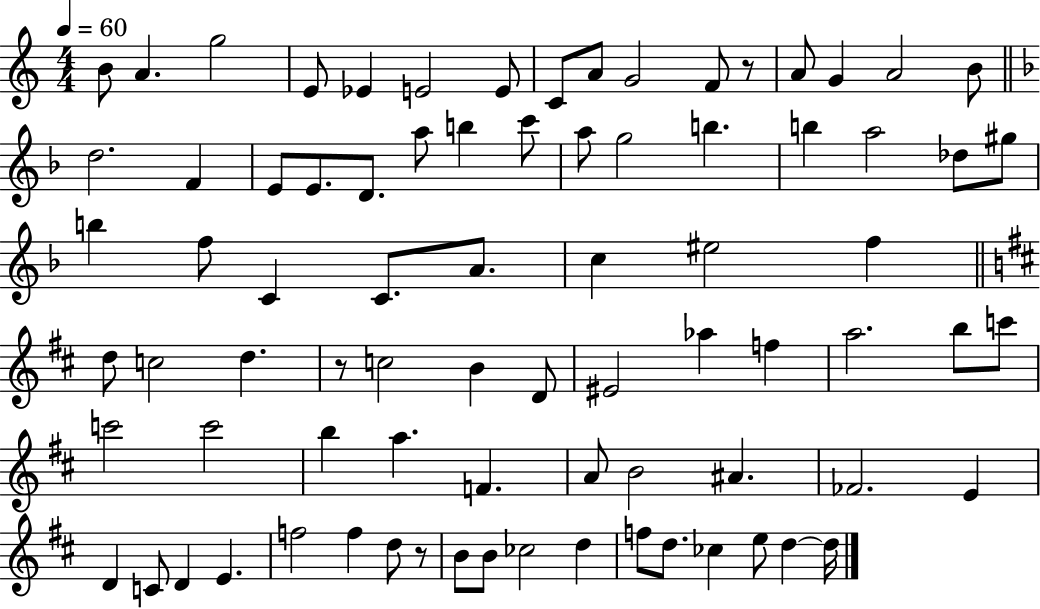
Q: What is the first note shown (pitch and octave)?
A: B4